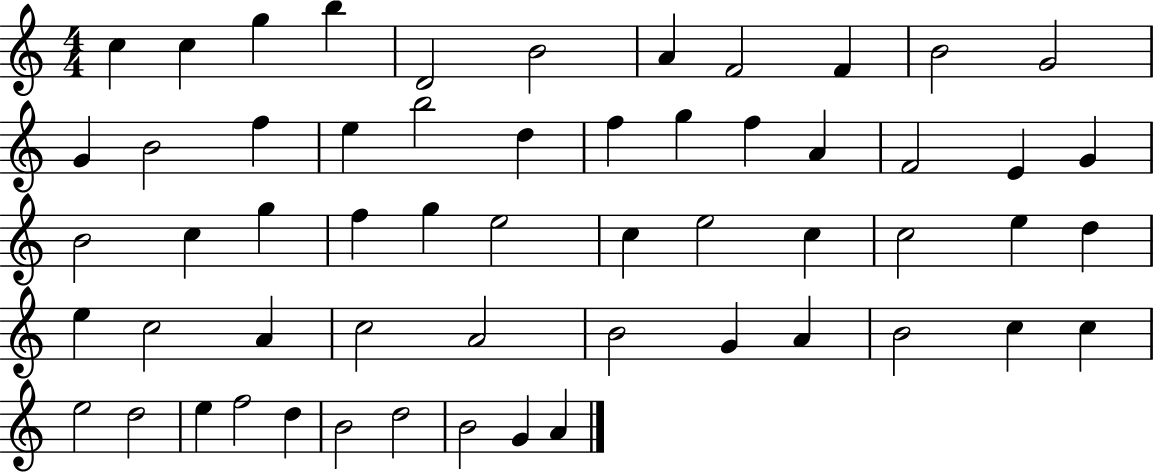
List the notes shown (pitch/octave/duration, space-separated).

C5/q C5/q G5/q B5/q D4/h B4/h A4/q F4/h F4/q B4/h G4/h G4/q B4/h F5/q E5/q B5/h D5/q F5/q G5/q F5/q A4/q F4/h E4/q G4/q B4/h C5/q G5/q F5/q G5/q E5/h C5/q E5/h C5/q C5/h E5/q D5/q E5/q C5/h A4/q C5/h A4/h B4/h G4/q A4/q B4/h C5/q C5/q E5/h D5/h E5/q F5/h D5/q B4/h D5/h B4/h G4/q A4/q